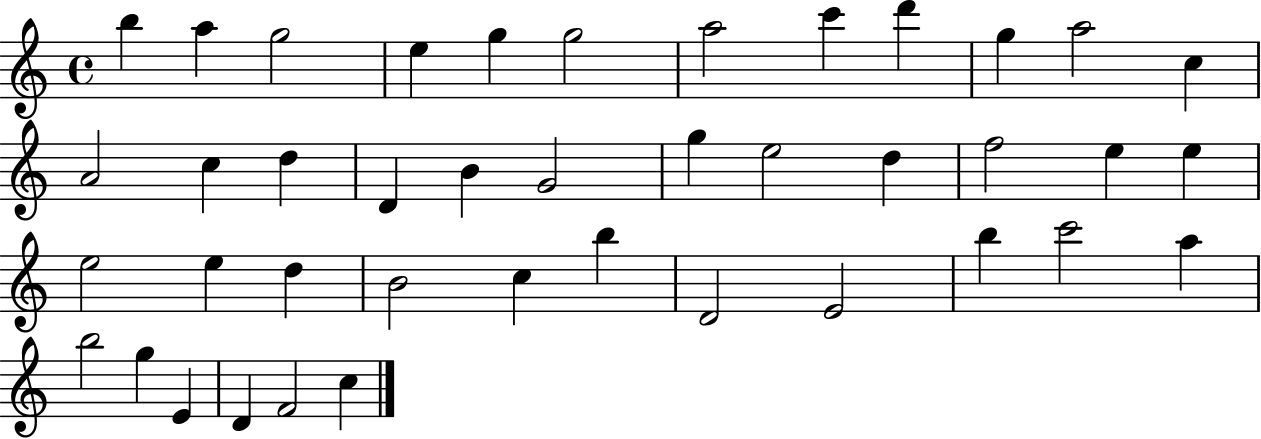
{
  \clef treble
  \time 4/4
  \defaultTimeSignature
  \key c \major
  b''4 a''4 g''2 | e''4 g''4 g''2 | a''2 c'''4 d'''4 | g''4 a''2 c''4 | \break a'2 c''4 d''4 | d'4 b'4 g'2 | g''4 e''2 d''4 | f''2 e''4 e''4 | \break e''2 e''4 d''4 | b'2 c''4 b''4 | d'2 e'2 | b''4 c'''2 a''4 | \break b''2 g''4 e'4 | d'4 f'2 c''4 | \bar "|."
}